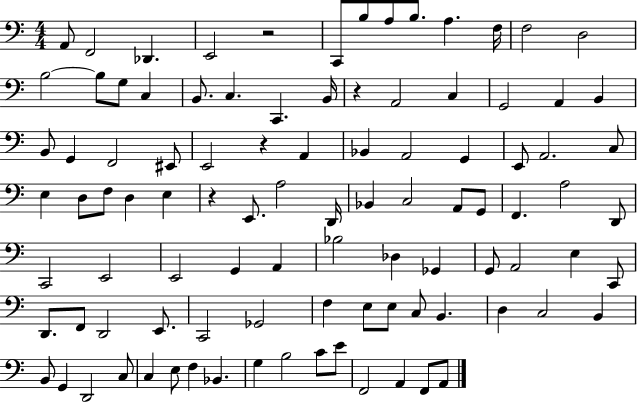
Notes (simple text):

A2/e F2/h Db2/q. E2/h R/h C2/e B3/e A3/e B3/e. A3/q. F3/s F3/h D3/h B3/h B3/e G3/e C3/q B2/e. C3/q. C2/q. B2/s R/q A2/h C3/q G2/h A2/q B2/q B2/e G2/q F2/h E#2/e E2/h R/q A2/q Bb2/q A2/h G2/q E2/e A2/h. C3/e E3/q D3/e F3/e D3/q E3/q R/q E2/e. A3/h D2/s Bb2/q C3/h A2/e G2/e F2/q. A3/h D2/e C2/h E2/h E2/h G2/q A2/q Bb3/h Db3/q Gb2/q G2/e A2/h E3/q C2/e D2/e. F2/e D2/h E2/e. C2/h Gb2/h F3/q E3/e E3/e C3/e B2/q. D3/q C3/h B2/q B2/e G2/q D2/h C3/e C3/q E3/e F3/q Bb2/q. G3/q B3/h C4/e E4/e F2/h A2/q F2/e A2/e